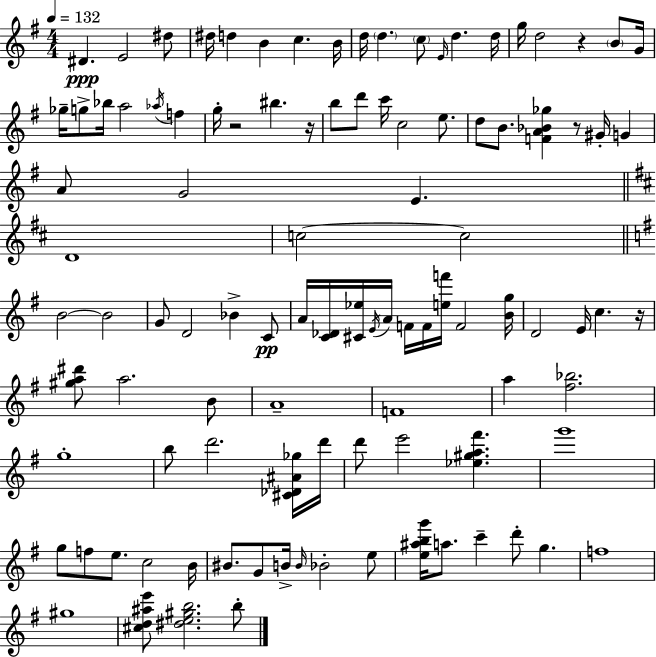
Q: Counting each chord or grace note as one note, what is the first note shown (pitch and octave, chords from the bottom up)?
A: D#4